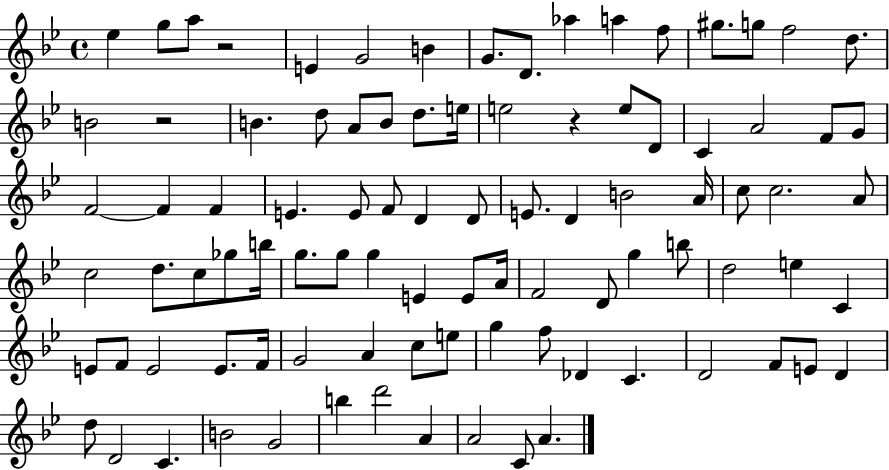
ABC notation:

X:1
T:
M:C
L:1/8
K:Bb
e2 g a z4 | =E2 G4 =B2 | G3/2 D3/2 _a2 =a2 f | ^g3/2 =g f4 d3/2 |
=B4 z4 | =B3 d A =B d3/2 =e/2 | =e4 z2 =e D | C2 A4 F G |
F4- F2 F2 | =E3 =E F D2 D | =E3/2 D2 =B4 A/2 | c c6 A |
c4 d3/2 c _g =b/2 | g3/2 g g2 =E2 =E A/2 | F4 D g2 =b | d4 =e2 C2 |
=E F =E4 =E3/2 F/2 | G4 A2 c =e | g2 f _D2 C3 | D4 F =E D2 |
d D4 C3 | =B4 G4 | =b2 d'4 A2 | A4 C A3 |]